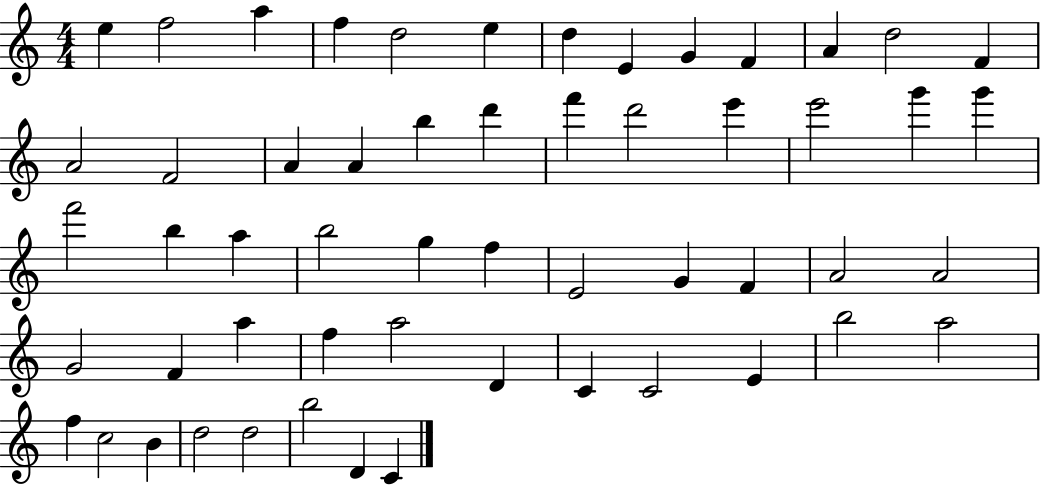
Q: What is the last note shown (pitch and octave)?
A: C4